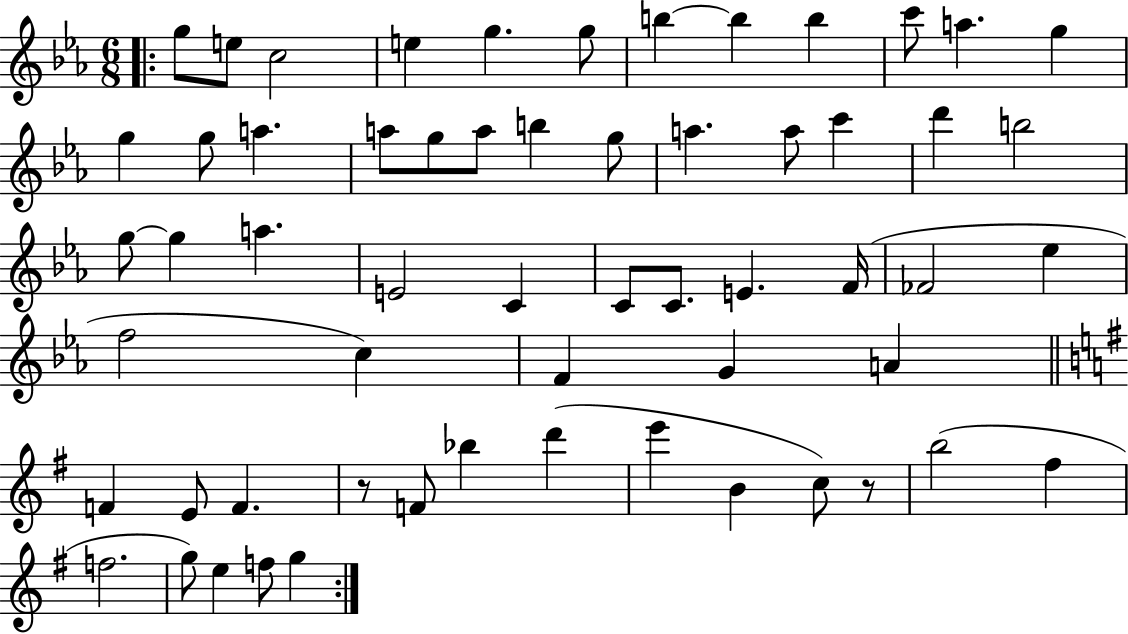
G5/e E5/e C5/h E5/q G5/q. G5/e B5/q B5/q B5/q C6/e A5/q. G5/q G5/q G5/e A5/q. A5/e G5/e A5/e B5/q G5/e A5/q. A5/e C6/q D6/q B5/h G5/e G5/q A5/q. E4/h C4/q C4/e C4/e. E4/q. F4/s Fb4/h Eb5/q F5/h C5/q F4/q G4/q A4/q F4/q E4/e F4/q. R/e F4/e Bb5/q D6/q E6/q B4/q C5/e R/e B5/h F#5/q F5/h. G5/e E5/q F5/e G5/q